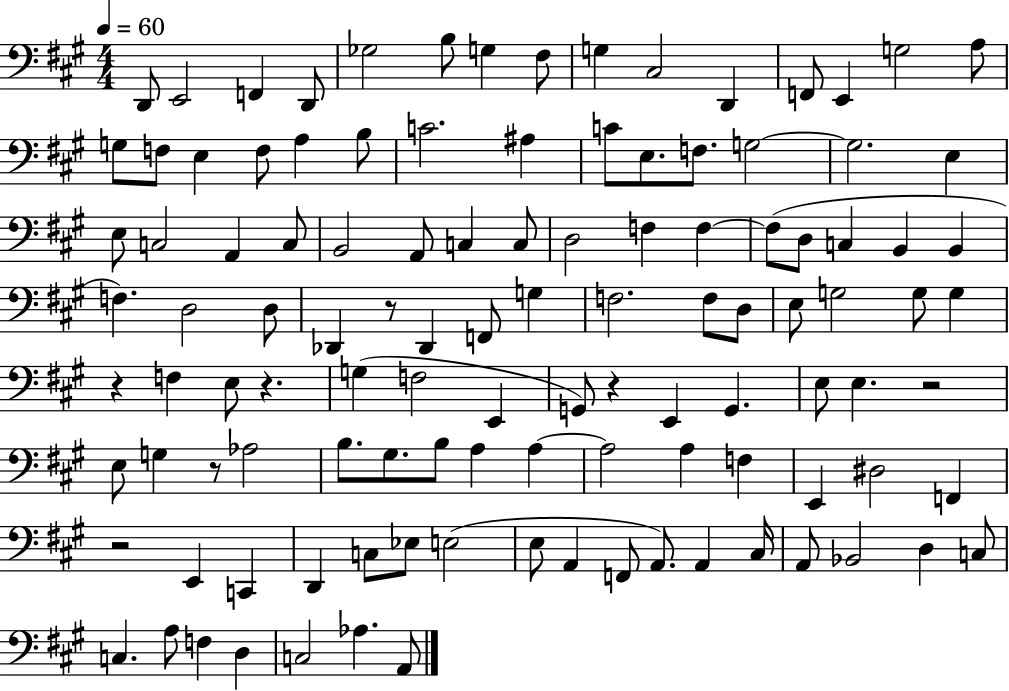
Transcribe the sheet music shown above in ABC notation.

X:1
T:
M:4/4
L:1/8
Q:1/4=60
K:A clef=bass
D,, E,,4 =F,,2 D,, | _G,4 B, =G,2 F, | =G,2 C,4 D,,2 | =F,, E,,2 =G,4 A, |
=G, =F, E,2 =F, A,2 B, | =C6 ^A,2 | =C E,3/2 =F,3/2 =G,4- | =G,6 E,2 |
E, =C,4 A,,2 =C, | B,,4 A,, =C,2 =C, | D,4 =F,2 =F,2- | (=F, D, =C,2 B,,2 B,,2 |
=F,3) D,4 D, | _D,,2 z _D,,2 =F,, =G,2 | =F,6 =F, D, | E, =G,4 =G, =G,2 |
z2 =F,2 E, z3 | (=G,2 =F,4 E,,2 | =G,,) z2 E,,2 =G,,3 | E, E,3 z4 |
E, =G,2 z _A,4 | B,3/2 G,3/2 B, A,2 A,2- | A,4 A,2 =F,2 | E,,2 ^D,4 =F,,2 |
z4 E,,2 =C,,2 | D,,2 =C, _E, (=E,4 | E, A,,2 =F,, A,,3/2) A,,2 C,/2 | A,, _B,,4 D,2 =C, |
=C,3 A, =F,2 D,2 | =C,4 _A,3 =A,, |]